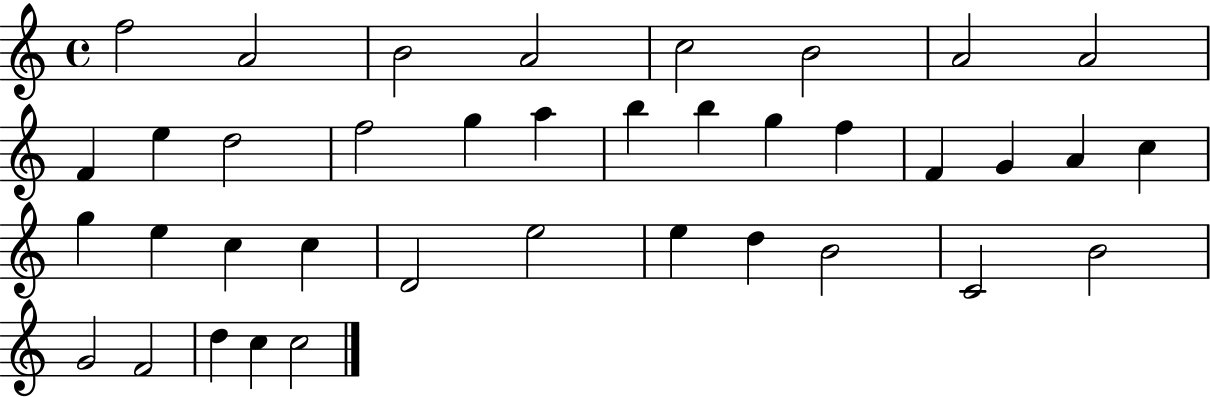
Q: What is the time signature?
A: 4/4